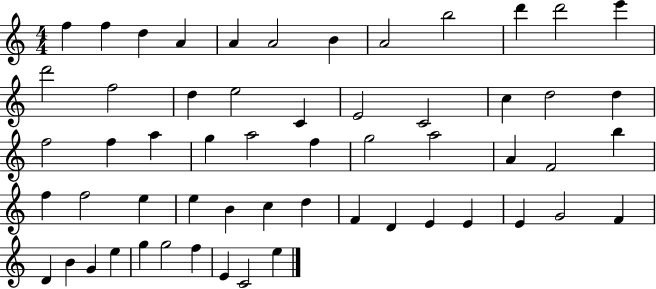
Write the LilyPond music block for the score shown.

{
  \clef treble
  \numericTimeSignature
  \time 4/4
  \key c \major
  f''4 f''4 d''4 a'4 | a'4 a'2 b'4 | a'2 b''2 | d'''4 d'''2 e'''4 | \break d'''2 f''2 | d''4 e''2 c'4 | e'2 c'2 | c''4 d''2 d''4 | \break f''2 f''4 a''4 | g''4 a''2 f''4 | g''2 a''2 | a'4 f'2 b''4 | \break f''4 f''2 e''4 | e''4 b'4 c''4 d''4 | f'4 d'4 e'4 e'4 | e'4 g'2 f'4 | \break d'4 b'4 g'4 e''4 | g''4 g''2 f''4 | e'4 c'2 e''4 | \bar "|."
}